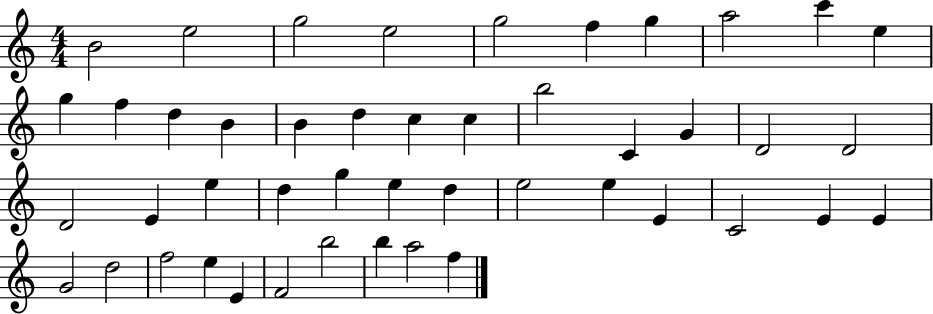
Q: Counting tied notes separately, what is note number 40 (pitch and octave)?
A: E5